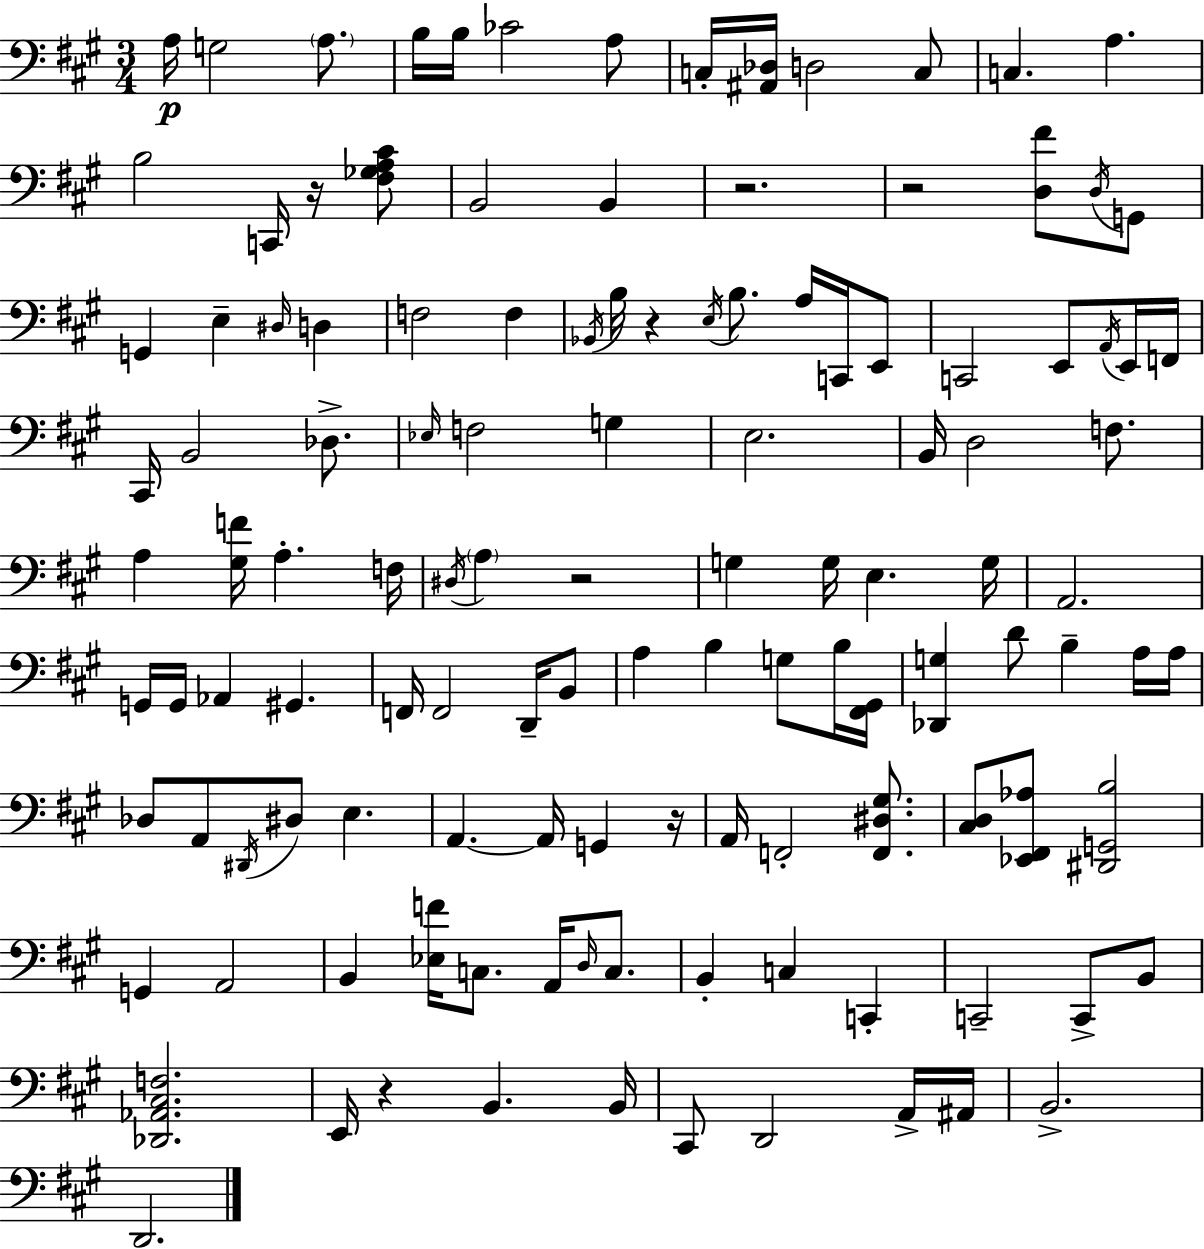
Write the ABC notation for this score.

X:1
T:
M:3/4
L:1/8
K:A clef=bass
!p!A,/2 =G,4 A,3/2 | B,/2 B,/2 _C4 A, | .=C,/2 [^A,,_D,]/2 =D,4 =C, | =C,3 A,3 |
B,4 =C,,/2 z/2 [F,_G,A,^C] | B,,4 B,,2 | z6 | z4 [D,F] {/D,/2} =G,, |
=G,,2 !tenuto!E,2 {^D,/2} =D,2 | =F,4 =F,2 | {/_B,,/2} =B,/2 z2 {/E,/2} =B,3/2 A,/2 =C,,/2 E,, | =C,,4 E,, {/A,,/2} E,,/2 =F,,/2 |
C,,/2 B,,4 !accent!_D,3/2 | {_E,/2} =F,4 =G,2 | E,6 | B,,/2 D,4 =F,3/2 |
A,2 [G,=F]/2 .A,3 =F,/2 | {/^D,/2} A,2 z4 | =G,2 =G,/2 E,3 =G,/2 | A,,6 |
=G,,/2 =G,,/2 _A,,2 ^G,,3 | =F,,/2 =F,,4 !tenuto!D,,/2 B,, | A,2 B,2 =G, B,/2 [F,,^G,,]/2 | [_D,,=G,]2 =D !tenuto!B,2 A,/2 A,/2 |
_D, A,, {/^D,,/2} ^D, E,3 | A,,3- A,,/2 =G,,2 z/2 | A,,/2 .=F,,4 [=F,,^D,G,]3/2 | [C,D,] [_E,,F,,_A,] [^D,,=G,,B,]4 |
=G,,2 A,,4 | B,,2 [_E,=F]/2 =C,3/2 A,,/2 {D,/2} =C,3/2 | .B,,2 =C,2 .=C,,2 | !tenuto!=C,,4 !accent!=C,, B,, |
[_D,,_A,,C,=F,]6 | E,,/2 z2 B,,3 B,,/2 | C,, D,,4 !accent!A,,/2 ^A,,/2 | !accent!B,,6 |
D,,6 |]